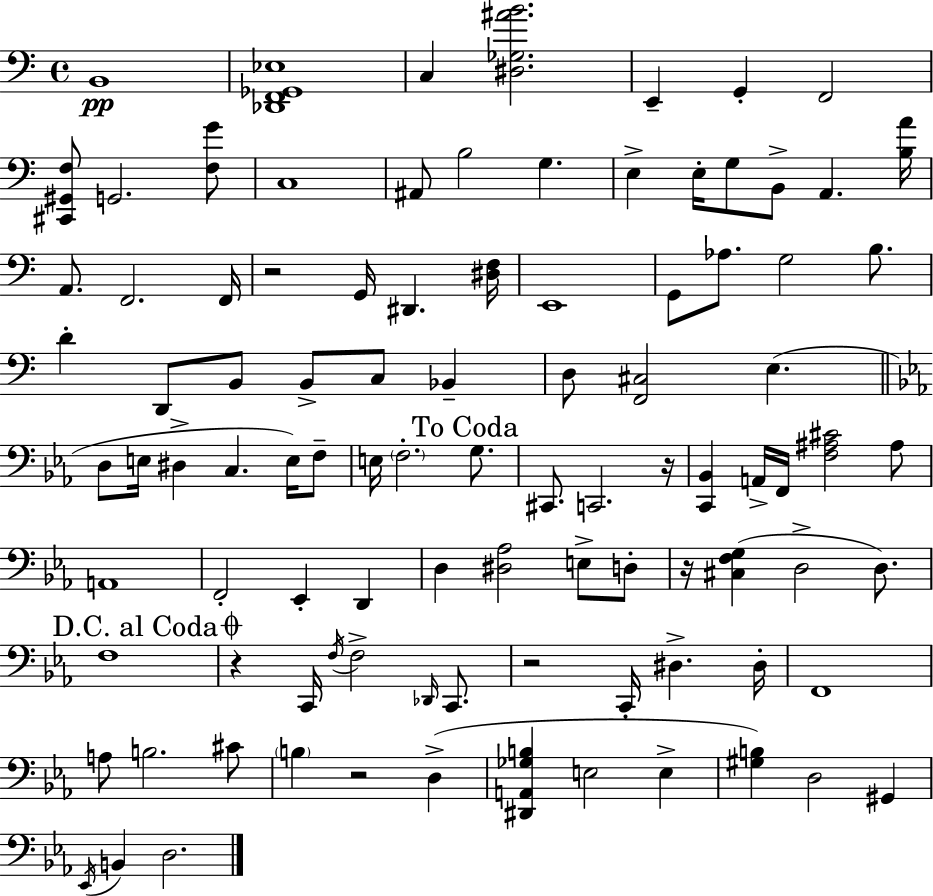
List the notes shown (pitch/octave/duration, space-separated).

B2/w [Db2,F2,Gb2,Eb3]/w C3/q [D#3,Gb3,A#4,B4]/h. E2/q G2/q F2/h [C#2,G#2,F3]/e G2/h. [F3,G4]/e C3/w A#2/e B3/h G3/q. E3/q E3/s G3/e B2/e A2/q. [B3,A4]/s A2/e. F2/h. F2/s R/h G2/s D#2/q. [D#3,F3]/s E2/w G2/e Ab3/e. G3/h B3/e. D4/q D2/e B2/e B2/e C3/e Bb2/q D3/e [F2,C#3]/h E3/q. D3/e E3/s D#3/q C3/q. E3/s F3/e E3/s F3/h. G3/e. C#2/e. C2/h. R/s [C2,Bb2]/q A2/s F2/s [F3,A#3,C#4]/h A#3/e A2/w F2/h Eb2/q D2/q D3/q [D#3,Ab3]/h E3/e D3/e R/s [C#3,F3,G3]/q D3/h D3/e. F3/w R/q C2/s {F3/s} F3/h {Db2/s} C2/e. R/h C2/s D#3/q. D#3/s F2/w A3/e B3/h. C#4/e B3/q R/h D3/q [D#2,A2,Gb3,B3]/q E3/h E3/q [G#3,B3]/q D3/h G#2/q {Eb2/s} B2/q D3/h.